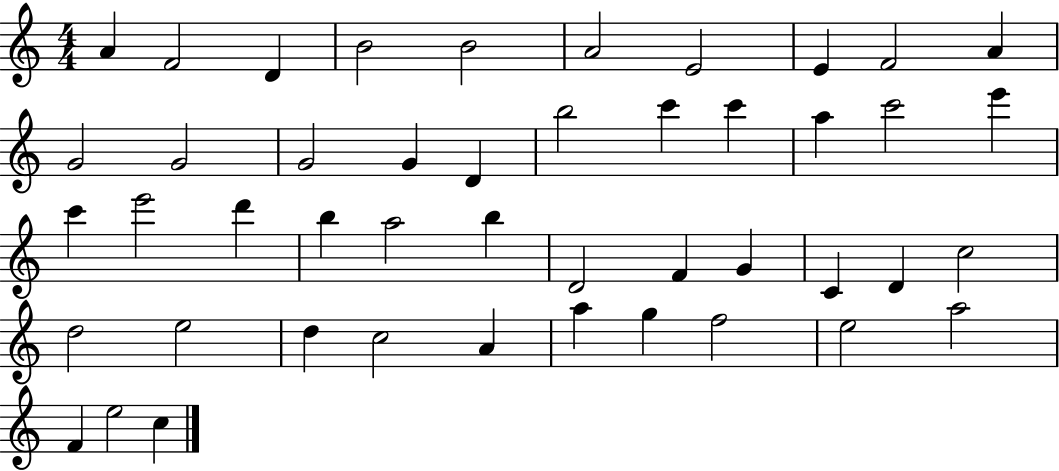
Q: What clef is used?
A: treble